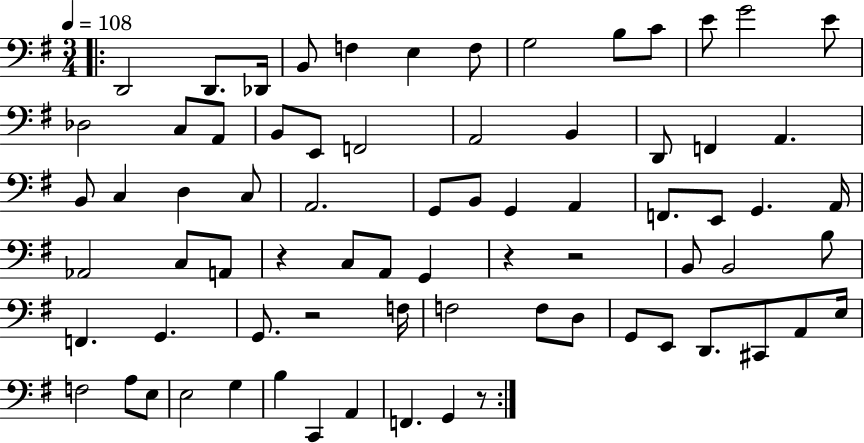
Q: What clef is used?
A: bass